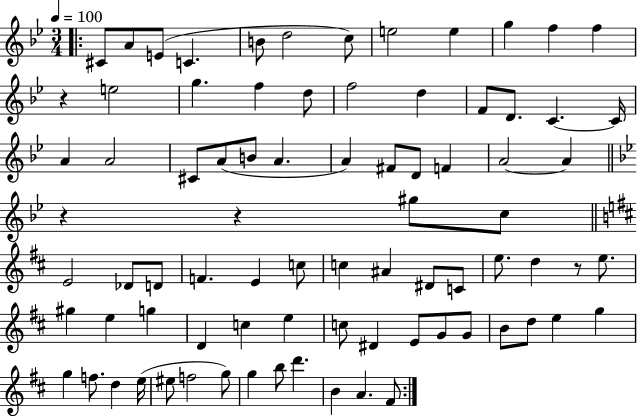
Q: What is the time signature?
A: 3/4